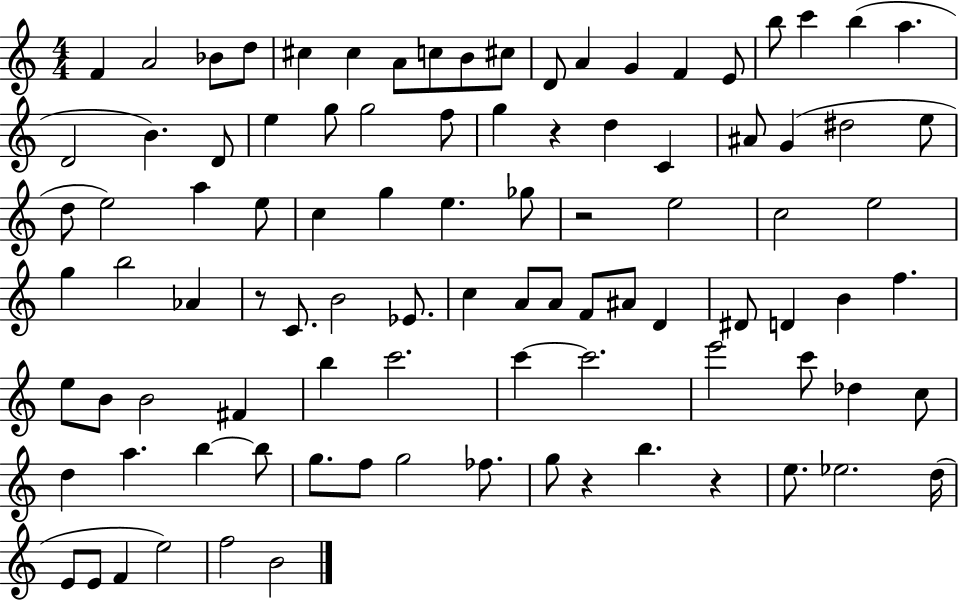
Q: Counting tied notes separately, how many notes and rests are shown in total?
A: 96